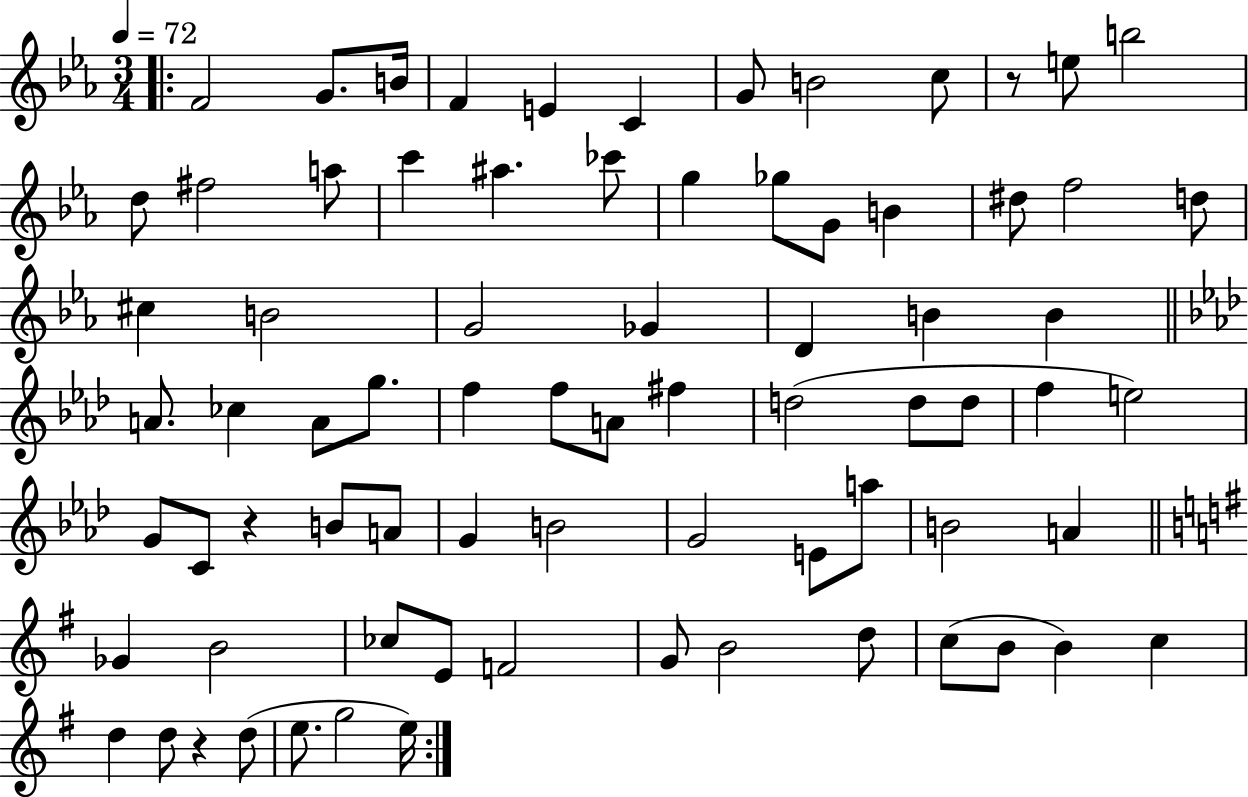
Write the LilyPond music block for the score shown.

{
  \clef treble
  \numericTimeSignature
  \time 3/4
  \key ees \major
  \tempo 4 = 72
  \repeat volta 2 { \bar ".|:" f'2 g'8. b'16 | f'4 e'4 c'4 | g'8 b'2 c''8 | r8 e''8 b''2 | \break d''8 fis''2 a''8 | c'''4 ais''4. ces'''8 | g''4 ges''8 g'8 b'4 | dis''8 f''2 d''8 | \break cis''4 b'2 | g'2 ges'4 | d'4 b'4 b'4 | \bar "||" \break \key aes \major a'8. ces''4 a'8 g''8. | f''4 f''8 a'8 fis''4 | d''2( d''8 d''8 | f''4 e''2) | \break g'8 c'8 r4 b'8 a'8 | g'4 b'2 | g'2 e'8 a''8 | b'2 a'4 | \break \bar "||" \break \key g \major ges'4 b'2 | ces''8 e'8 f'2 | g'8 b'2 d''8 | c''8( b'8 b'4) c''4 | \break d''4 d''8 r4 d''8( | e''8. g''2 e''16) | }
}